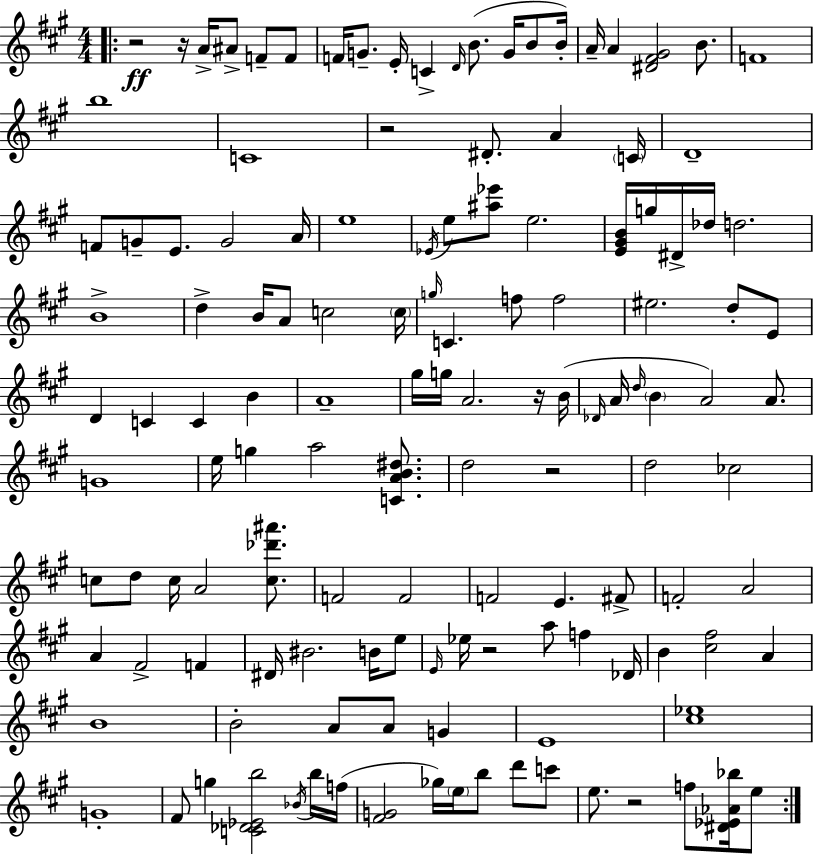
X:1
T:
M:4/4
L:1/8
K:A
|: !ff!z4 z/2 !accent!A/2 !accent!^A !tenuto!=F =F | =F/2 !tenuto!=G3/2 .E/2 !accent!=C2 {D/2} (B3/2 =G/2 B .B/2) | !tenuto!A/2 A2 [^DFG]4 B3/2 | =F8 |
b8 | =C8 | z4 .^D3/2 A2 =C/2 | !tenuto!D8 |
=F !tenuto!=G E3/2 =G4 A/2 | e8 | {/_E/2} =e [^a_e'] =e6 | [EGB]/2 =g/2 !accent!^D/2 _d/2 =d6 |
!accent!B8 | !accent!d2 B/2 A =c4 =c/2 | {=g/2} =C3 =f =f4 | ^e6 .d =E |
D2 =C2 =C2 B2 | !tenuto!A8 | g/2 =g/2 A6 z/2 (B/2 | {_D/2} A/2 {=d/2} B2 A4) A3/2 |
=G8 | e/2 =g2 a4 [=CAB^d]3/2 | d4 z4 | d4 _c4 |
=c d =c/2 A4 [=c_d'^a']3/2 | =F4 =F4 | =F4 E3 !accent!^F | .=F4 A4 |
A2 !accent!F4 =F2 | ^D/2 ^B6 =B/2 e | {E/2} _e/2 z4 a =f2 _D/2 | B2 [cf]4 A2 |
B8 | .B4 A A =G2 | E8 | [c_e]8 |
.=G8 | F =g2 [=C_D_Eb]4 {/_B/2} =b/2 (=f/2 | [F=G]4 _g/2) e/2 b d' =c' | e3/2 z4 =f [^D_E_A_b]/2 =e :|